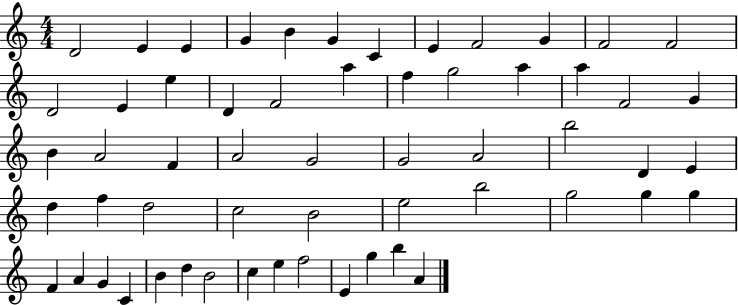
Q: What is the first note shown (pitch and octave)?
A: D4